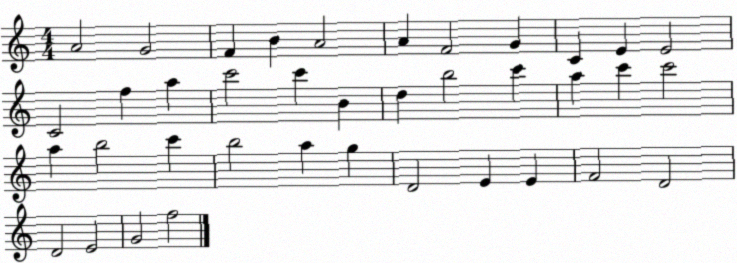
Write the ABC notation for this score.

X:1
T:
M:4/4
L:1/8
K:C
A4 G4 | F2 B2 A4 | A2 F4 G2 | C2 E2 E4 |
C4 f2 a2 | c'4 c'2 B2 | d2 b4 c'2 | a2 c'2 c'4 |
a2 b4 c'2 | b4 a2 g2 | D4 E2 E2 | F4 D4 |
D4 E4 | G4 f4 |]